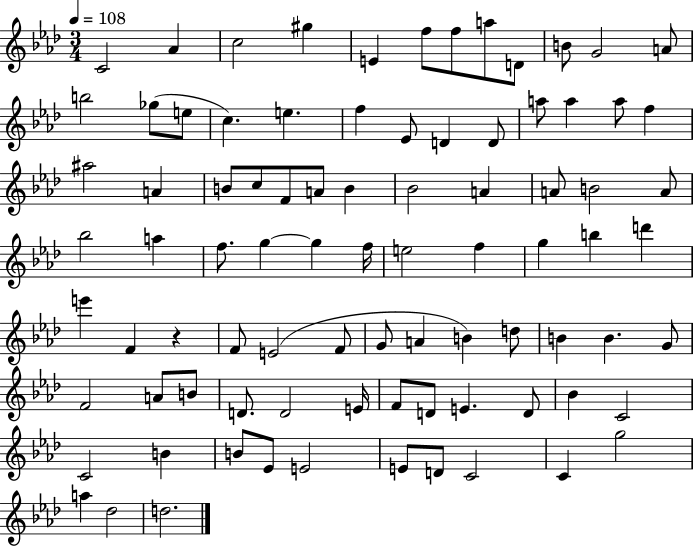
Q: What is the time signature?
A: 3/4